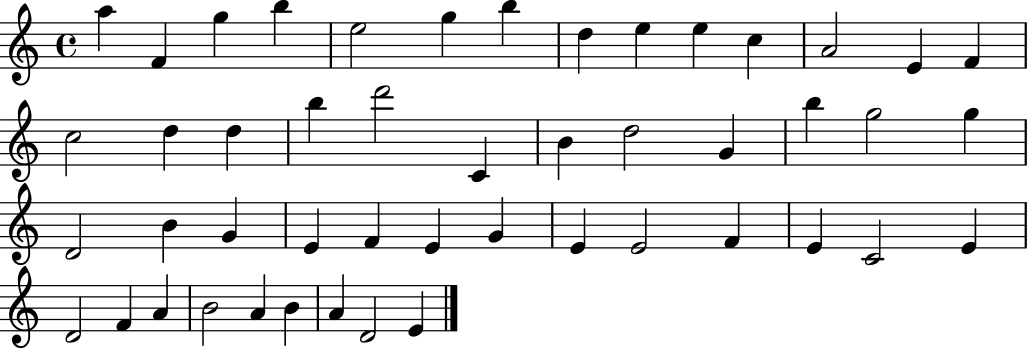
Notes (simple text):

A5/q F4/q G5/q B5/q E5/h G5/q B5/q D5/q E5/q E5/q C5/q A4/h E4/q F4/q C5/h D5/q D5/q B5/q D6/h C4/q B4/q D5/h G4/q B5/q G5/h G5/q D4/h B4/q G4/q E4/q F4/q E4/q G4/q E4/q E4/h F4/q E4/q C4/h E4/q D4/h F4/q A4/q B4/h A4/q B4/q A4/q D4/h E4/q